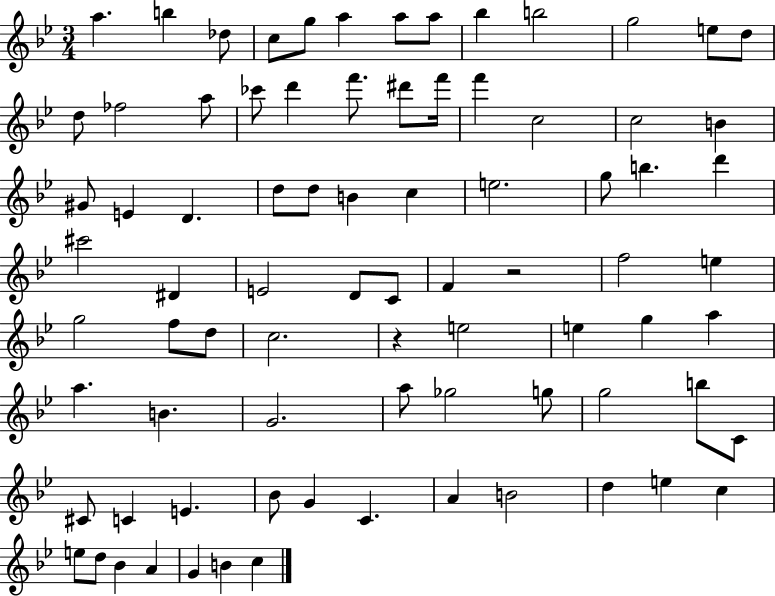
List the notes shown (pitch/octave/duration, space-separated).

A5/q. B5/q Db5/e C5/e G5/e A5/q A5/e A5/e Bb5/q B5/h G5/h E5/e D5/e D5/e Fb5/h A5/e Cb6/e D6/q F6/e. D#6/e F6/s F6/q C5/h C5/h B4/q G#4/e E4/q D4/q. D5/e D5/e B4/q C5/q E5/h. G5/e B5/q. D6/q C#6/h D#4/q E4/h D4/e C4/e F4/q R/h F5/h E5/q G5/h F5/e D5/e C5/h. R/q E5/h E5/q G5/q A5/q A5/q. B4/q. G4/h. A5/e Gb5/h G5/e G5/h B5/e C4/e C#4/e C4/q E4/q. Bb4/e G4/q C4/q. A4/q B4/h D5/q E5/q C5/q E5/e D5/e Bb4/q A4/q G4/q B4/q C5/q